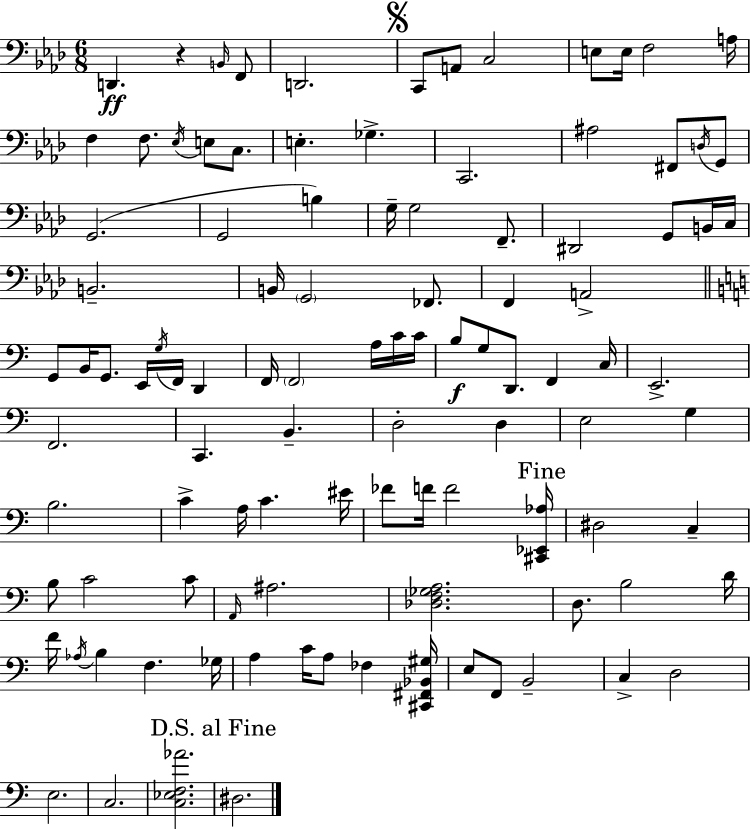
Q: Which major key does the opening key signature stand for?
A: Ab major